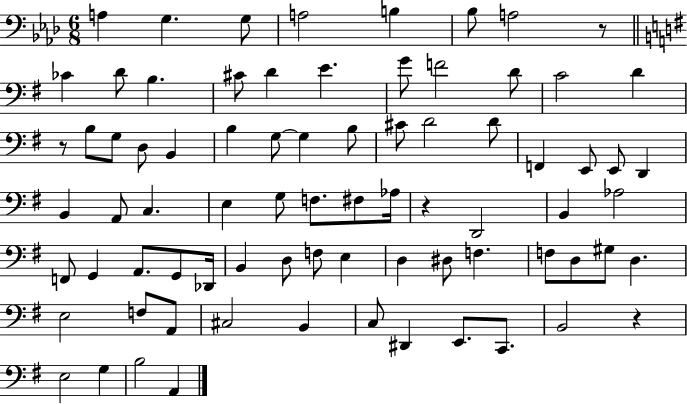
X:1
T:
M:6/8
L:1/8
K:Ab clef=bass
=A,2 G,3 G, | =A,4 =B,2 | B, =A,4 z ||
K:G clef=bass
_C2 D B,3 | ^C D2 E3 | G =F4 D | C4 D2 |
z B, G, D, B,,2 | B,2 G,- G,2 B, | ^C D4 D | =F,,2 E,, E,, D,,2 |
B,,2 A,, C,3 | E,2 G, =F,3/2 ^F, _A,/2 | z2 D,,4 | B,,2 _A,4 |
=F,, G,,2 A,,3/2 G,, _D,,/2 | B,,2 D, =F, E,2 | D,2 ^D, =F,3 | =F, D, ^G, D,3 |
E,4 =F, A,, | ^C,4 B,,2 | C, ^D,,2 E,,3/2 C,,3/2 | B,,4 z2 |
E,4 G,2 | B,4 A,,2 |]